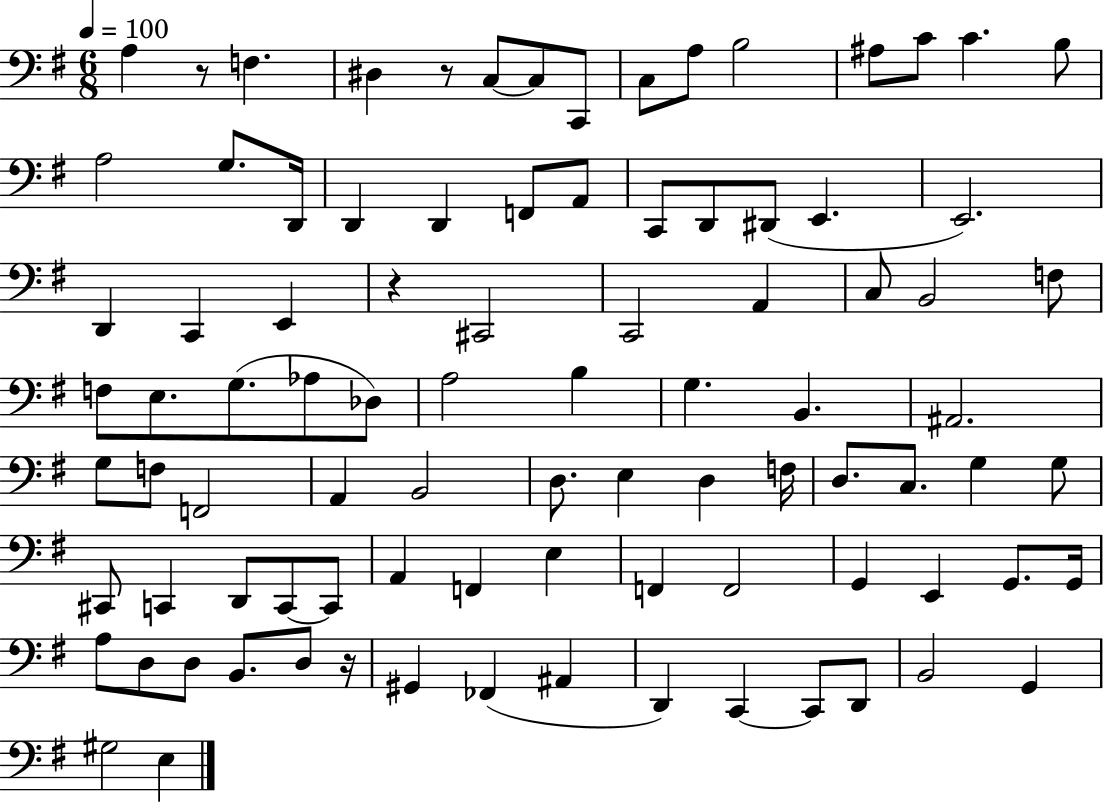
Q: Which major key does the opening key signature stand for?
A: G major